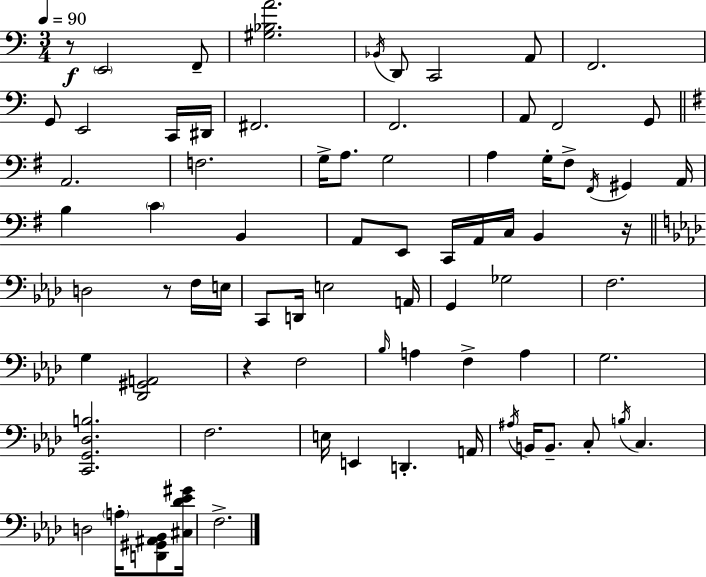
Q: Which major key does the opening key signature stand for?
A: C major